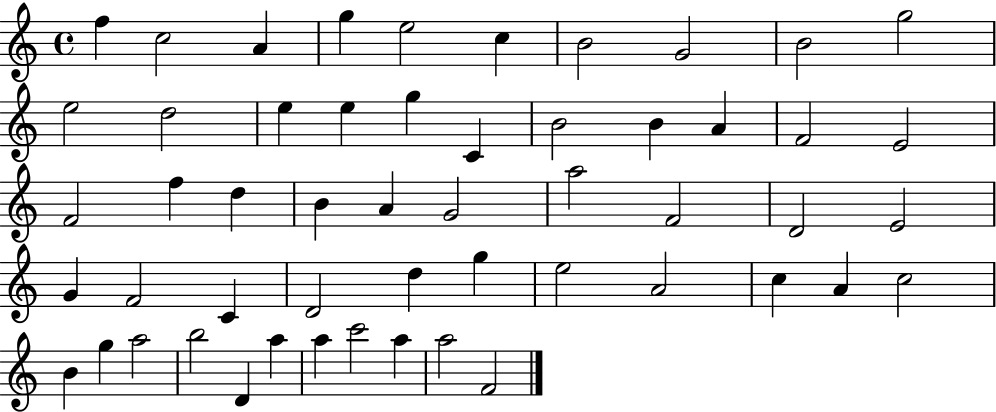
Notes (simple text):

F5/q C5/h A4/q G5/q E5/h C5/q B4/h G4/h B4/h G5/h E5/h D5/h E5/q E5/q G5/q C4/q B4/h B4/q A4/q F4/h E4/h F4/h F5/q D5/q B4/q A4/q G4/h A5/h F4/h D4/h E4/h G4/q F4/h C4/q D4/h D5/q G5/q E5/h A4/h C5/q A4/q C5/h B4/q G5/q A5/h B5/h D4/q A5/q A5/q C6/h A5/q A5/h F4/h